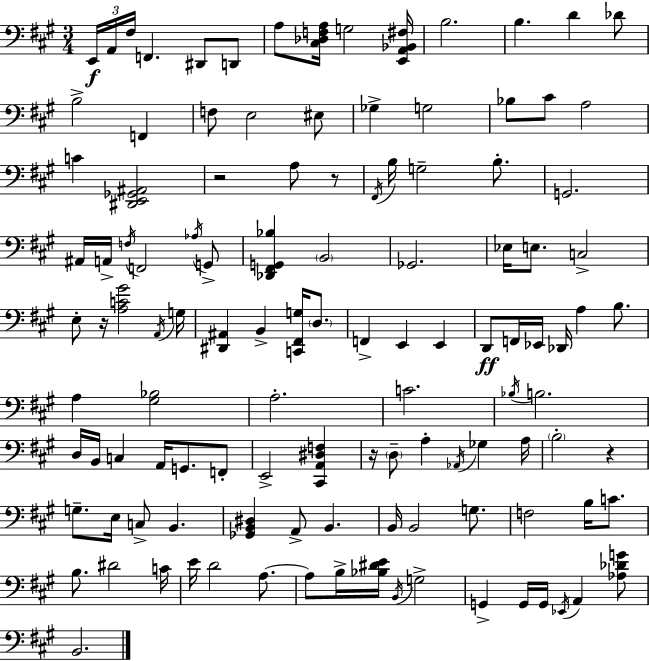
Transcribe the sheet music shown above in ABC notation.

X:1
T:
M:3/4
L:1/8
K:A clef=bass
(3!f!E,,/2 A,,/2 F,/2 =F,,3 ^D,, =D,, | A, [C,_D,=F,A,]/2 =G,4 [E,,A,,_B,,^F,]/2 | B,6 | B,3 D2 _D |
!accent!B,4 =F,,2 | =F, E,4 ^E, | !accent!_G,2 =G,4 | _B, C A,4 |
=C2 [^D,,E,,_G,,^A,,]4 | z4 A, z | {/F,,/2} B,/2 !tenuto!=G,4 .B,3/2 | =G,,6 |
^A,,/2 !accent!=A,,/2 {/=F,/2} =F,,4 {/_A,/2} !accent!=G,, | [_D,,F,,=G,,_B,]2 =B,,4 | _G,,6 | _E,/2 =E,3/2 !accent!=C,4 |
.E, z/2 [A,=CG]4 {/A,,/2} =G,/2 | [^D,,^A,,]2 !accent!B,,2 [=C,,F,,=G,]/2 =D,3/2 | !accent!=F,,2 E,,2 E,,2 | !ff!D,, =F,,/2 _E,,/2 _D,,/2 A,2 B,3/2 |
A,2 [G,_B,]4 | .A,6 | =C6 | {/_B,/2} =B,6 |
D,/2 B,,/2 =C,2 A,,/2 =G,,3/2 .=F,, | !accent!E,,4 [C,,A,,^D,=F,]2 | z/2 !tenuto!D, .A,2 {/_A,,/2} _G,2 =A,/2 | .B,4 z2 |
!tenuto!=G,3/2 E,/2 !accent!=C, B,,3 | [_G,,B,,^D,]2 !accent!A,, B,,3 | B,,/2 B,,4 =G,3/2 | =F,4 B,/2 =C3/2 |
B,3/2 ^D4 =C/2 | E/2 D4 A,3/2- | A, !accent!B,/2 [_B,^DE]/2 {/=B,,/2} !accent!=G,4 | !accent!=G,,2 =G,,/2 =G,,/2 {/_E,,/2} A,,2 [_A,_D=G] |
B,,6 |]